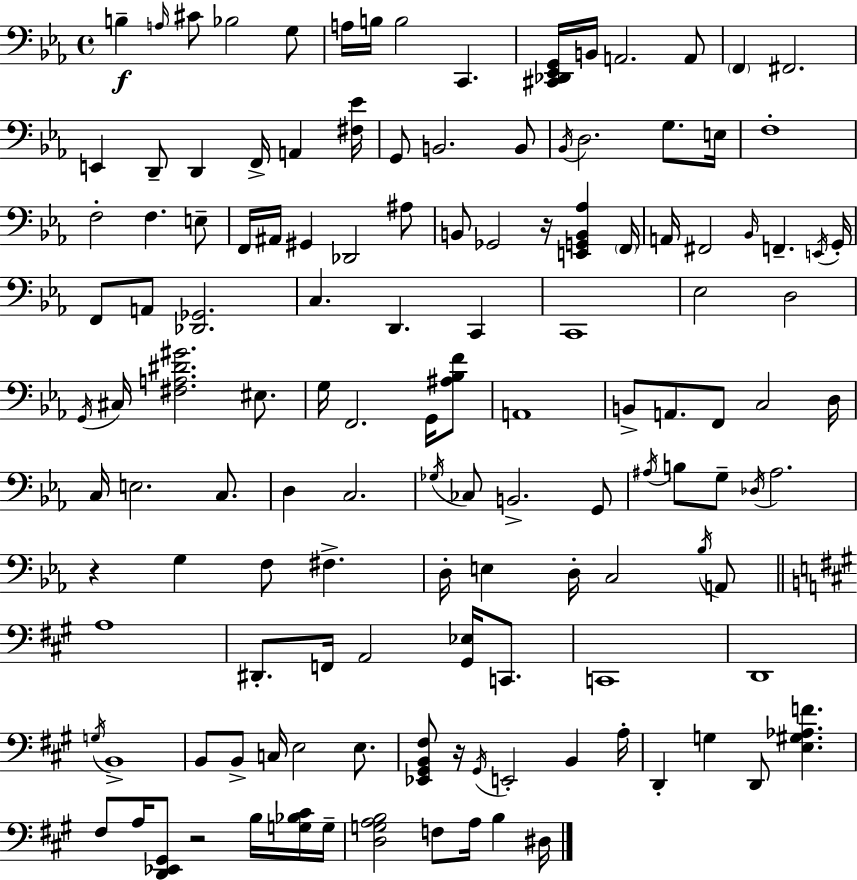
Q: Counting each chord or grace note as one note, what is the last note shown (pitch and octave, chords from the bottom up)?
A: D#3